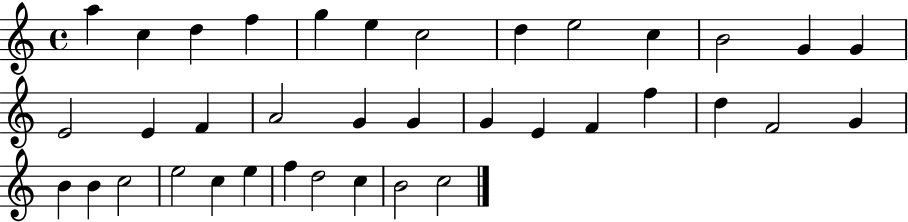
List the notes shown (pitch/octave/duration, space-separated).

A5/q C5/q D5/q F5/q G5/q E5/q C5/h D5/q E5/h C5/q B4/h G4/q G4/q E4/h E4/q F4/q A4/h G4/q G4/q G4/q E4/q F4/q F5/q D5/q F4/h G4/q B4/q B4/q C5/h E5/h C5/q E5/q F5/q D5/h C5/q B4/h C5/h